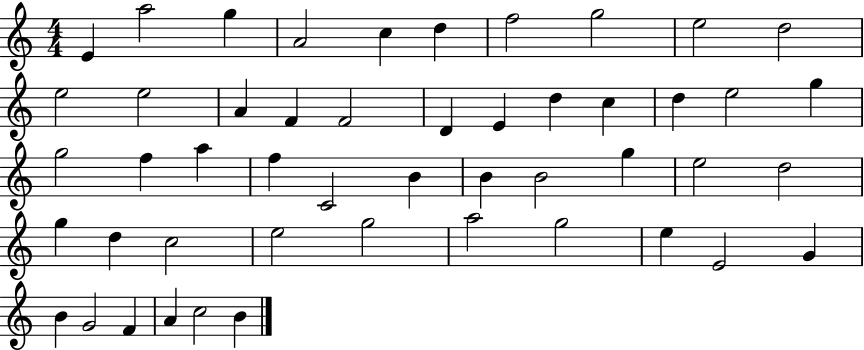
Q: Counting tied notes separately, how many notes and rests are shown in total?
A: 49